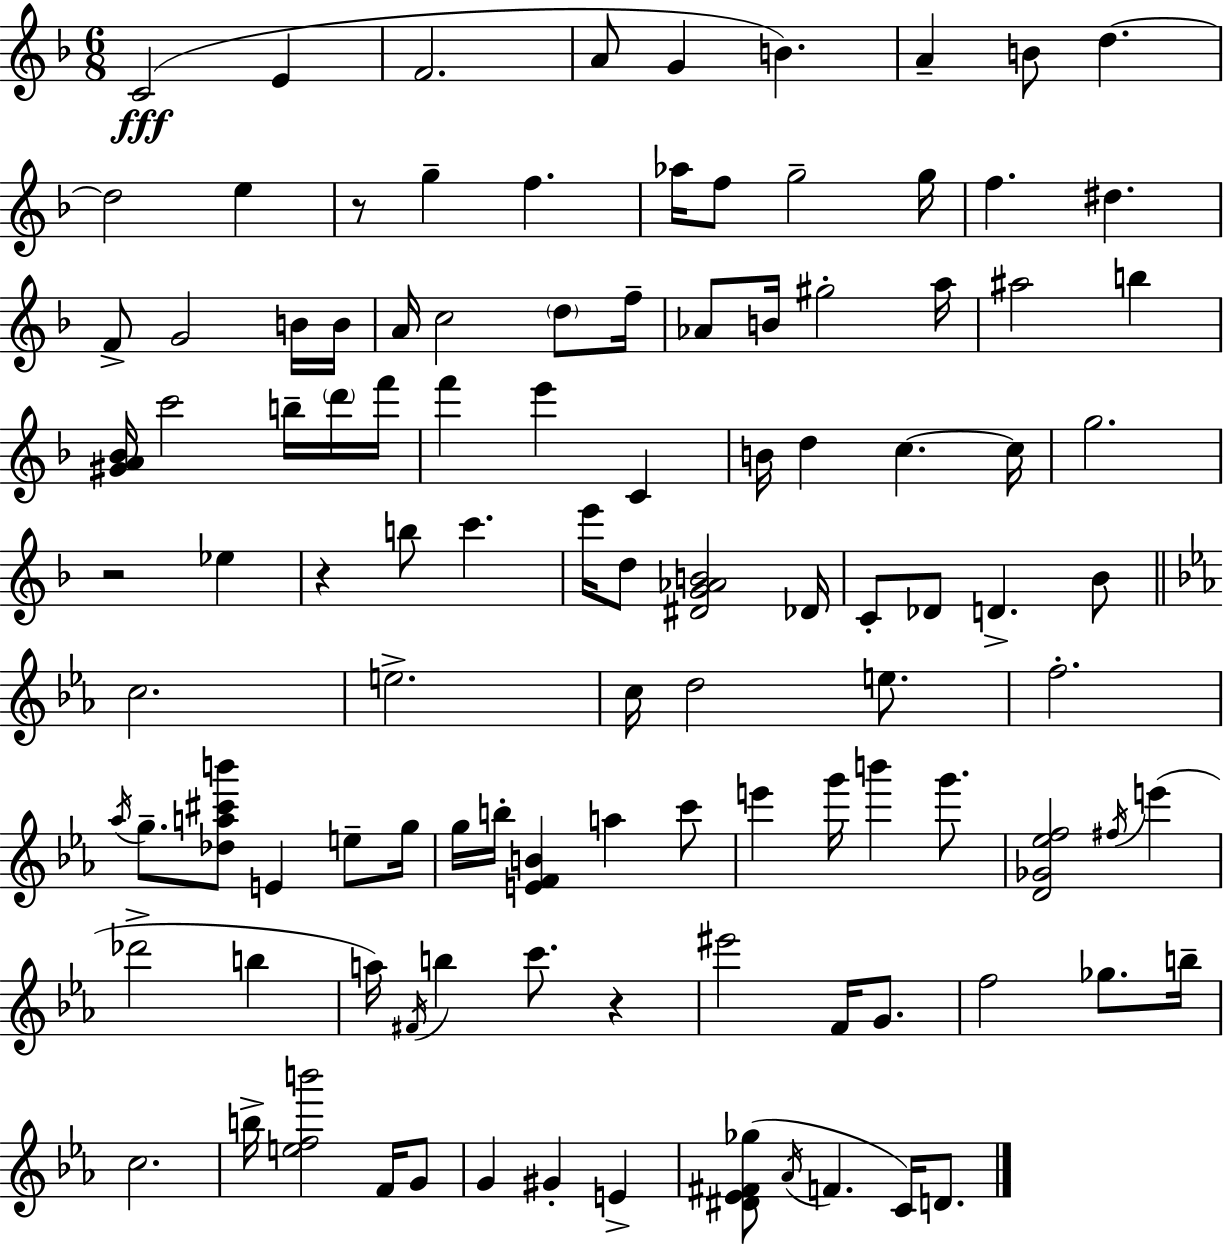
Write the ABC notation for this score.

X:1
T:
M:6/8
L:1/8
K:F
(!fff!C4 E2 | F6 | A G2 =B3) | !tenuto!A2 =B d3- |
d4 e2 | z !tenuto!g2 f3 | _a/2 f !tenuto!g4 g/2 | f3 ^d3 |
!accent!F G4 =B/2 =B/2 | A/2 c4 d !tenuto!f/2 | _A =B/2 .^g4 =a/2 | ^a4 =b2 |
[^GAB]/2 c'4 !tenuto!=b/2 d'/2 f'/2 | f'2 e'2 C2 | =B/2 d2 c3- c/2 | g6 |
z4 _e2 | z2 =b c'3 | e'/2 d [^DG_A=B]4 _D/2 | .C _D !accent!=D3 B ||
K:Cm
c6 | !accent!=e6 | c/2 d4 =e3/2 | .f6 |
{/a/2} !tenuto!g3/2 [_d=a^c'=b'] =E2 !tenuto!=e g/2 | g/2 .=b/2 [=EF=B]2 =a2 c' | =e'2 g'/2 =b'2 g'3/2 | [D_Gef]4 {/^f/2} (=e'2 |
!accent!_d'4 =b2 | =a/2) {/^F/2} =b2 c'3/2 z2 | ^e'4 F/2 G3/2 | f4 _g3/2 !tenuto!=b/2 |
c6 | !accent!=b/2 [=ef=b']4 F/2 G | G2 .^G2 !accent!=E2 | ([^DE^F_g] {/A/2} =F3 C/2) =D3/2 |]